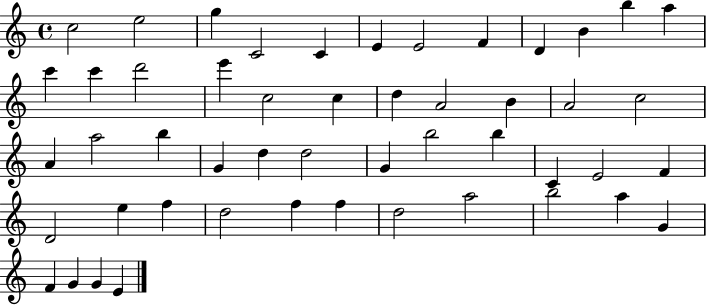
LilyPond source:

{
  \clef treble
  \time 4/4
  \defaultTimeSignature
  \key c \major
  c''2 e''2 | g''4 c'2 c'4 | e'4 e'2 f'4 | d'4 b'4 b''4 a''4 | \break c'''4 c'''4 d'''2 | e'''4 c''2 c''4 | d''4 a'2 b'4 | a'2 c''2 | \break a'4 a''2 b''4 | g'4 d''4 d''2 | g'4 b''2 b''4 | c'4 e'2 f'4 | \break d'2 e''4 f''4 | d''2 f''4 f''4 | d''2 a''2 | b''2 a''4 g'4 | \break f'4 g'4 g'4 e'4 | \bar "|."
}